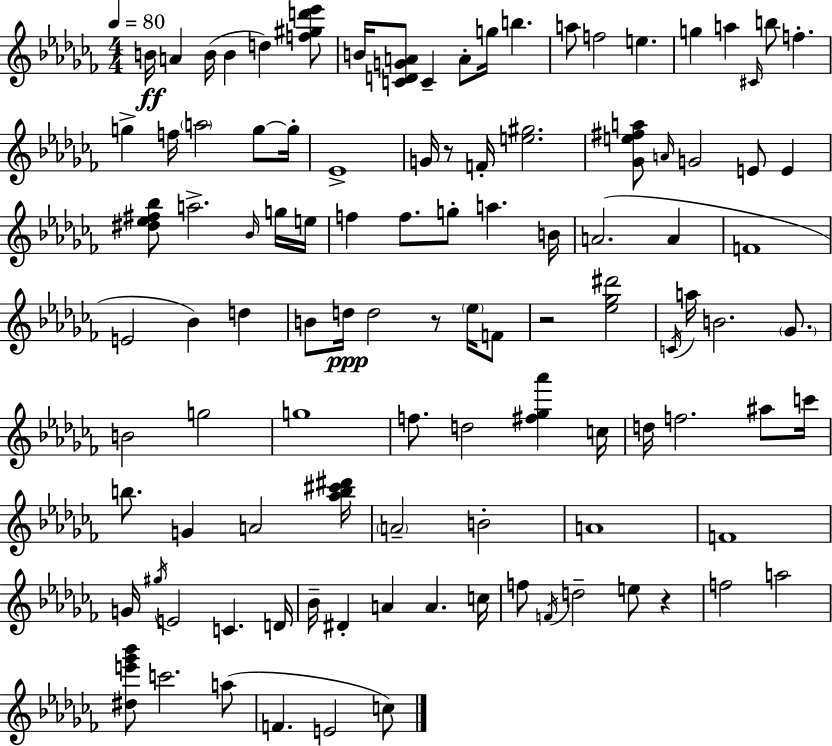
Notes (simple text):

B4/s A4/q B4/s B4/q D5/q [F5,G#5,D6,Eb6]/e B4/s [C4,D4,G4,A4]/e C4/q A4/e G5/s B5/q. A5/e F5/h E5/q. G5/q A5/q {C#4/s} B5/e F5/q. G5/q F5/s A5/h G5/e G5/s Eb4/w G4/s R/e F4/s [E5,G#5]/h. [Gb4,E5,F#5,A5]/e {A4/s} G4/h E4/e E4/q [D#5,Eb5,F#5,Bb5]/e A5/h. {Bb4/s} G5/s E5/s F5/q F5/e. G5/e A5/q. B4/s A4/h. A4/q F4/w E4/h Bb4/q D5/q B4/e D5/s D5/h R/e Eb5/s F4/e R/h [Eb5,Gb5,D#6]/h {C4/s} A5/s B4/h. Gb4/e. B4/h G5/h G5/w F5/e. D5/h [F#5,Gb5,Ab6]/q C5/s D5/s F5/h. A#5/e C6/s B5/e. G4/q A4/h [Ab5,B5,C#6,D#6]/s A4/h B4/h A4/w F4/w G4/s {G#5/s} E4/h C4/q. D4/s Bb4/s D#4/q A4/q A4/q. C5/s F5/e {F4/s} D5/h E5/e R/q F5/h A5/h [D#5,E6,Gb6,Bb6]/e C6/h. A5/e F4/q. E4/h C5/e